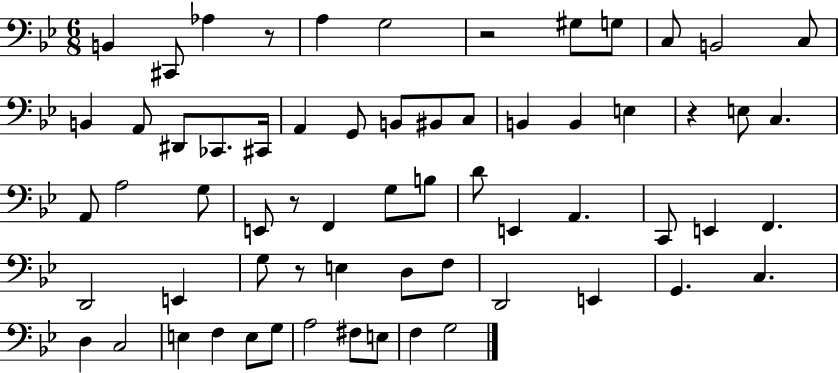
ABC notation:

X:1
T:
M:6/8
L:1/8
K:Bb clef=bass
=B,,2 ^C,, _A,2 z | A,2 G,4 | z4 ^G, =G, | C, =B,,4 C, |
=B,,2 A,, ^D,, _C,,3/2 ^C,,/2 | A,,2 G,, =B,, ^B,, C, | =B,,2 =B,,2 =E,2 | z2 =E, C,3 |
A,, A,4 G, | =E,, z F,,2 G, =B, | D =E,,2 A,,3 | C,, =E,,2 F,,3 |
D,,4 =E,,2 | G, z =E,2 D, F, | D,,4 =E,,2 | G,,3 C,3 |
D,2 C,4 | =E,2 F,2 =E, G, | A,4 ^F, =E, | F,2 G,4 |]